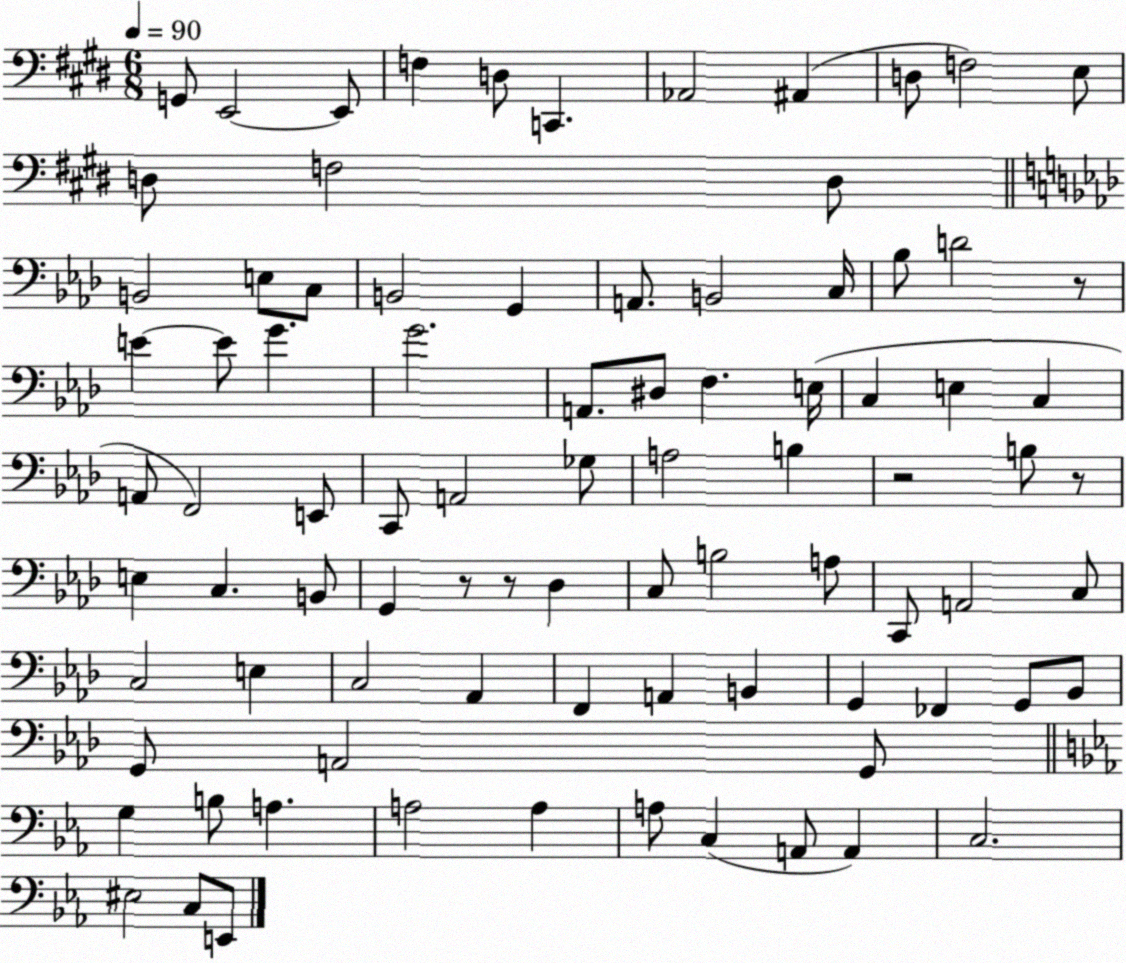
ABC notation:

X:1
T:
M:6/8
L:1/8
Q:1/4=90
K:E clef=bass
=G,, E,,4- E,, | =F,2 =D, =C,,3 | _A,,4 (^A,,2 | =D, =F,4) E, |
=D, =F,4 =D, ||
K:Fm clef=bass
=B,,4 =E, C, | =B,,4 G,,2 | =A,,3/2 =B,,4 C,/2 | B, =D4 z |
=E2- =E G3 | G6 | =A,,3/2 ^D, F,3 (=E,/2 | C,2 =E,2 C,2 |
=A,, F,,4) =E,, | C,, =A,,4 _G, | =A,4 =B,2 | z4 =B, z |
=E,2 C,3 =B,, | G,,2 z z D,2 | C, =B,4 =A, | C,, =A,,4 C, |
C,4 =E,2 | C,4 A,,2 | F,,2 =A,,2 =B,,2 | G,,2 _F,,2 G,, B,, |
G,, =A,,4 G,, ||
K:Eb clef=bass
G,2 =B, =A,3 | =A,4 =A,2 | =A, (C,2 =A,, =A,,2) | C,6 |
^E,4 C, =E,, |]